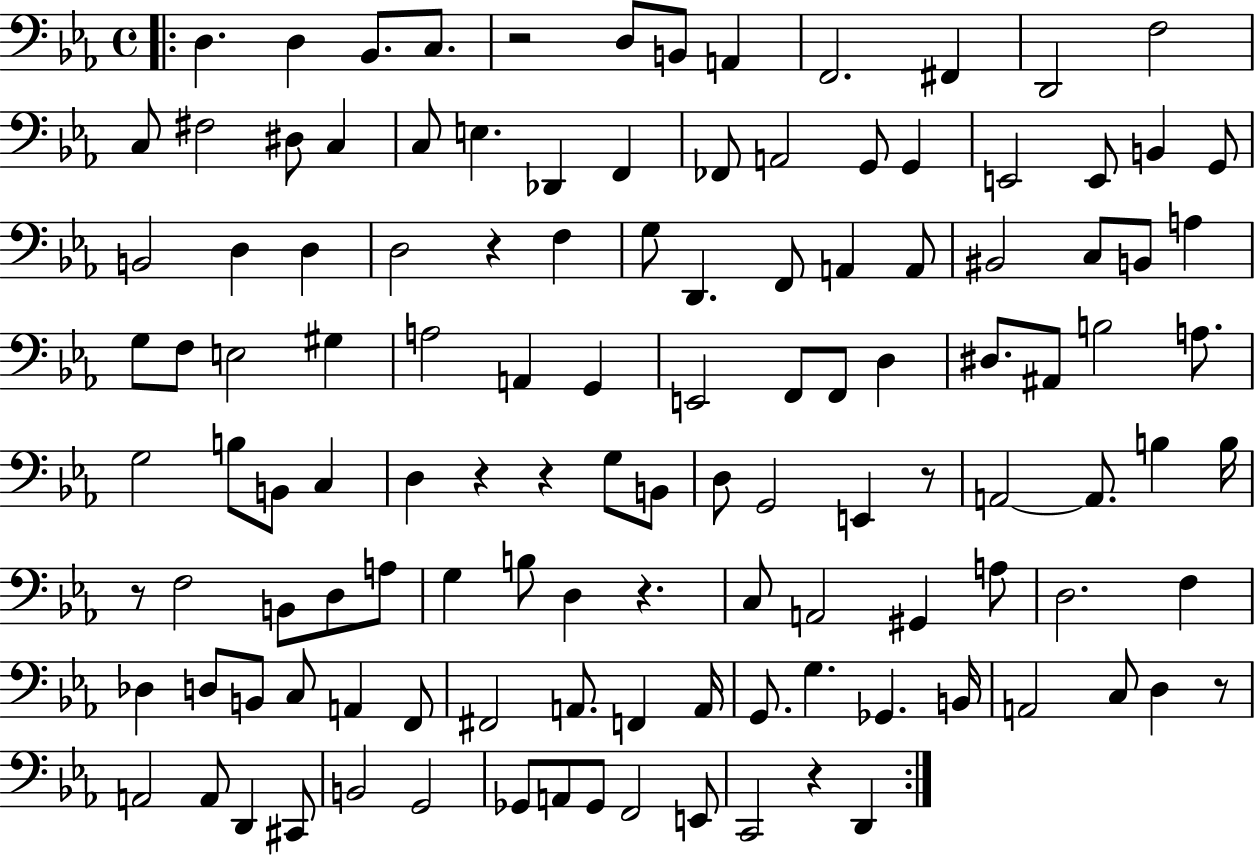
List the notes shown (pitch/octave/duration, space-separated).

D3/q. D3/q Bb2/e. C3/e. R/h D3/e B2/e A2/q F2/h. F#2/q D2/h F3/h C3/e F#3/h D#3/e C3/q C3/e E3/q. Db2/q F2/q Fb2/e A2/h G2/e G2/q E2/h E2/e B2/q G2/e B2/h D3/q D3/q D3/h R/q F3/q G3/e D2/q. F2/e A2/q A2/e B#2/h C3/e B2/e A3/q G3/e F3/e E3/h G#3/q A3/h A2/q G2/q E2/h F2/e F2/e D3/q D#3/e. A#2/e B3/h A3/e. G3/h B3/e B2/e C3/q D3/q R/q R/q G3/e B2/e D3/e G2/h E2/q R/e A2/h A2/e. B3/q B3/s R/e F3/h B2/e D3/e A3/e G3/q B3/e D3/q R/q. C3/e A2/h G#2/q A3/e D3/h. F3/q Db3/q D3/e B2/e C3/e A2/q F2/e F#2/h A2/e. F2/q A2/s G2/e. G3/q. Gb2/q. B2/s A2/h C3/e D3/q R/e A2/h A2/e D2/q C#2/e B2/h G2/h Gb2/e A2/e Gb2/e F2/h E2/e C2/h R/q D2/q